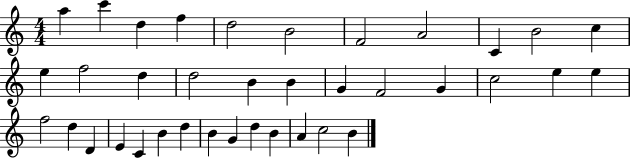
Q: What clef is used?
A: treble